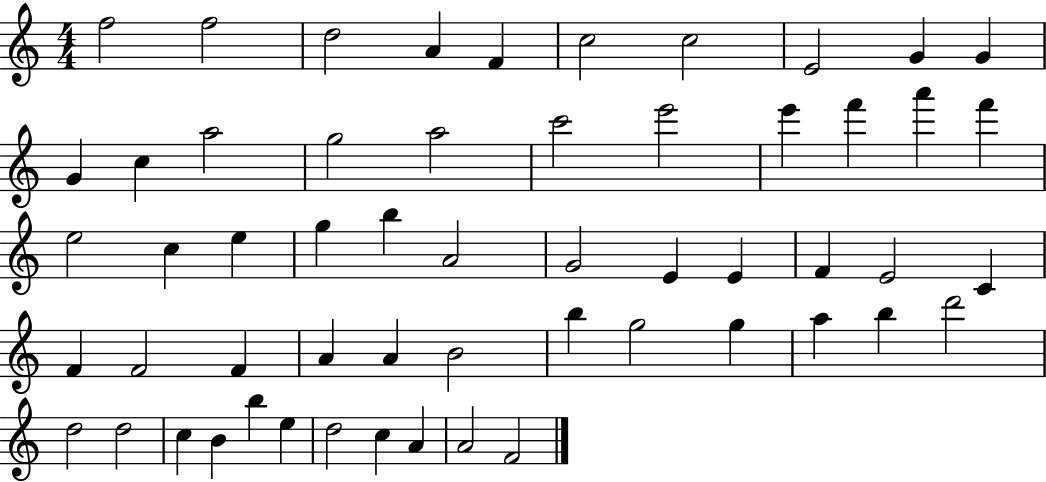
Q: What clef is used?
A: treble